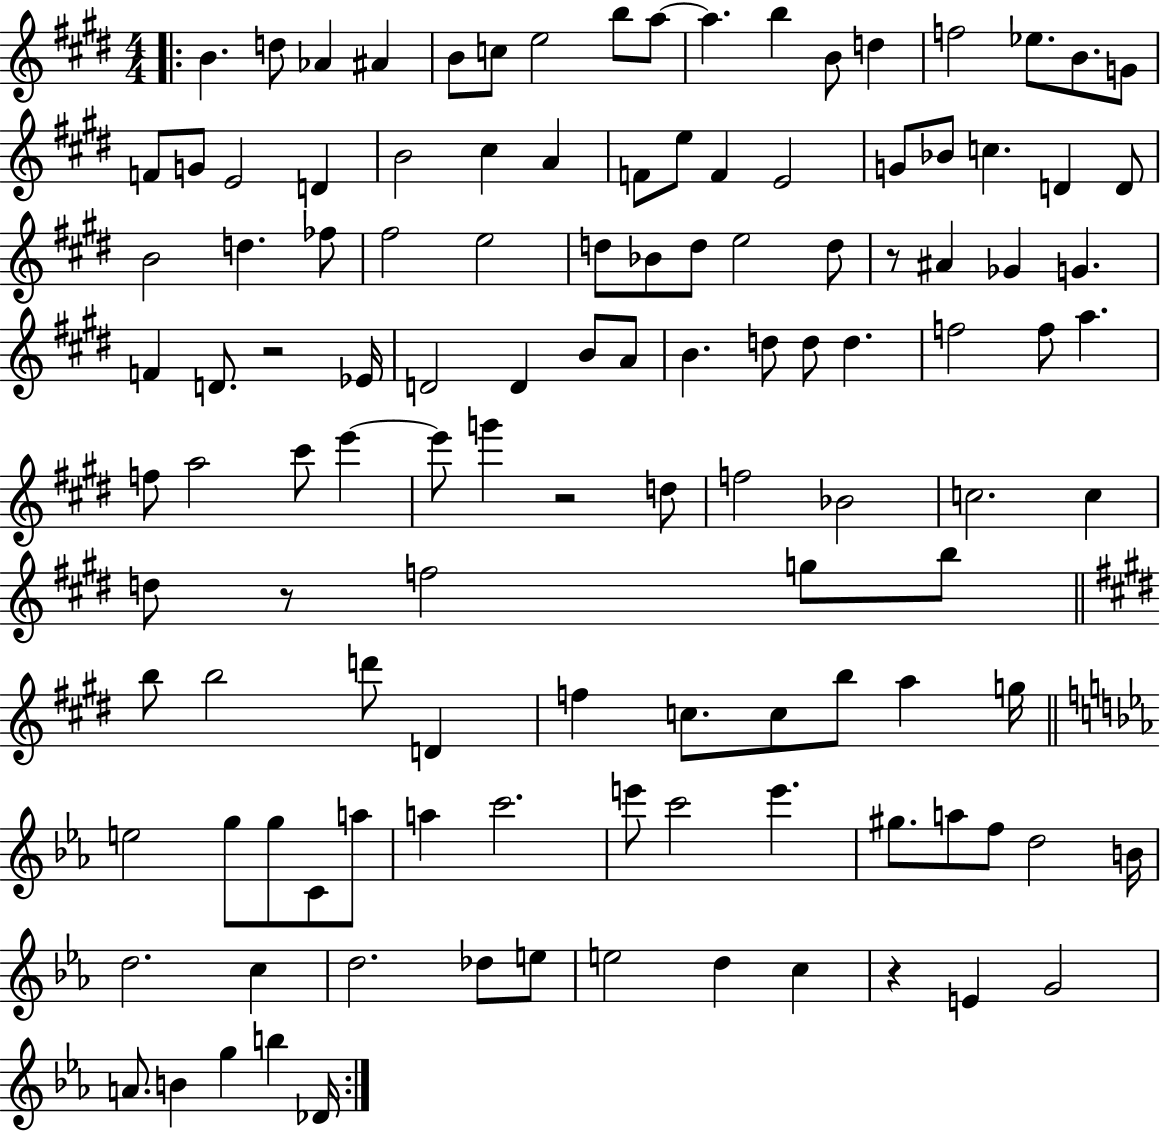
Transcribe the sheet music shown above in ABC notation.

X:1
T:
M:4/4
L:1/8
K:E
|: B3 =d _A2 ^A2 | B =c e4 b a- | a3 b2 B =d2 | =f4 _e3/2 B3/2 =G |
=F =G E4 =D2 | B4 c2 A2 | =F e =F2 E4 | =G _B =c3 =D2 =D |
B4 =d3 _f | f4 e4 | =d _B =d e4 =d | z ^A2 _G2 =G3 |
=F2 =D3/2 z4 _E/2 | =D4 =D2 B A | B3 =d =d =d3 | =f4 =f a3 |
=f a4 c' e'2- | e' =g'2 z4 =d | =f4 _B4 | =c6 =c2 |
=d z =f4 =g b ||
K:E
b b4 =d' =D2 | =f2 =c3/2 =c b a2 =g/2 ||
K:Eb
=e4 g g C =a | =a2 c'6 | =e' c'4 =e'3 | ^g3/2 =a f d4 =B/2 |
d6 c2 | d6 _d =e | =e4 d2 c2 | z2 =E2 G4 |
=A3/2 =B2 g2 =b2 _D/2 :|